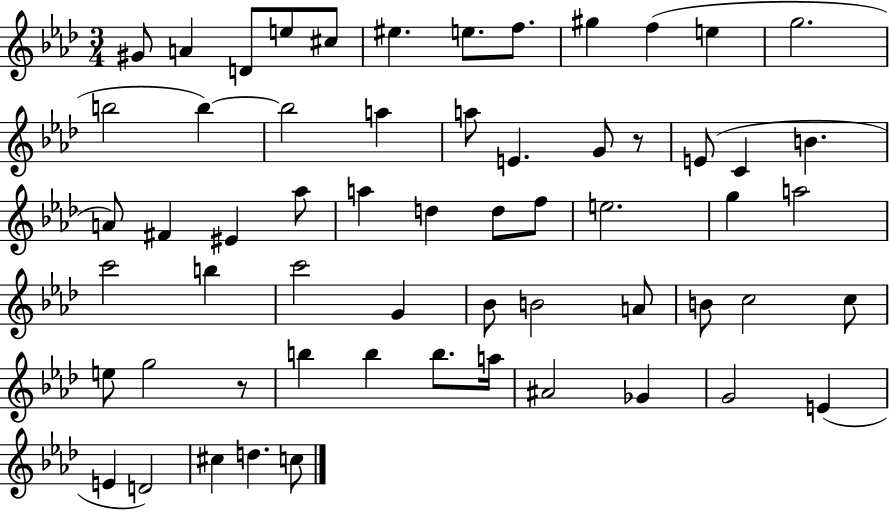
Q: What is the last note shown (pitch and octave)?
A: C5